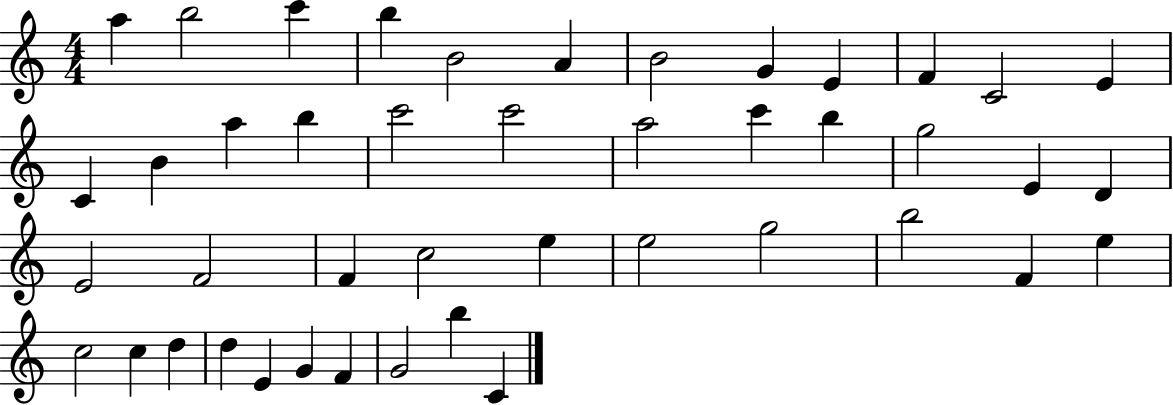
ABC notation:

X:1
T:
M:4/4
L:1/8
K:C
a2 b4 c'2 | b2 B4 A2 | B4 G2 E2 | F2 C4 E2 |
C2 B2 a2 b2 | c'4 c'4 | a4 c'2 b2 | g4 E2 D2 |
E4 F4 | F2 c4 e2 | e4 g4 | b4 F2 e2 |
c4 c2 d2 | d2 E2 G2 F2 | G4 b2 C2 |]